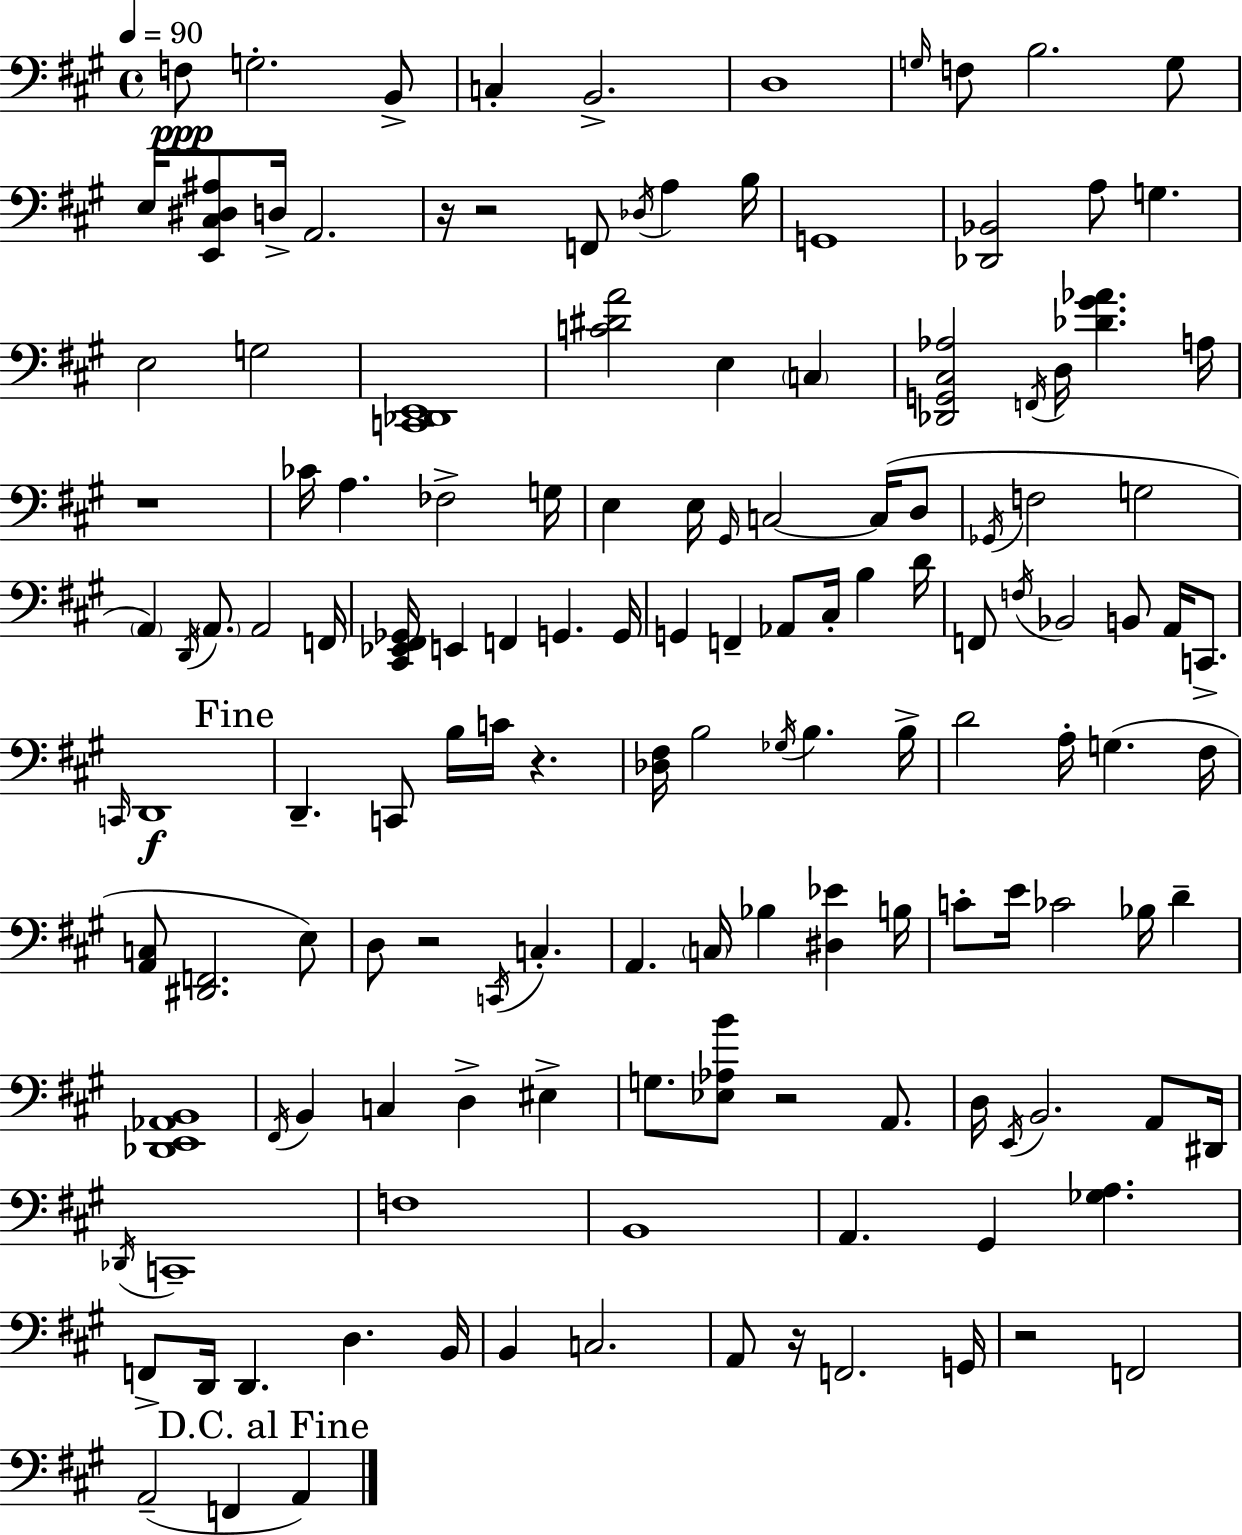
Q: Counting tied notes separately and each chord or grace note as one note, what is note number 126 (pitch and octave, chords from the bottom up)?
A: B2